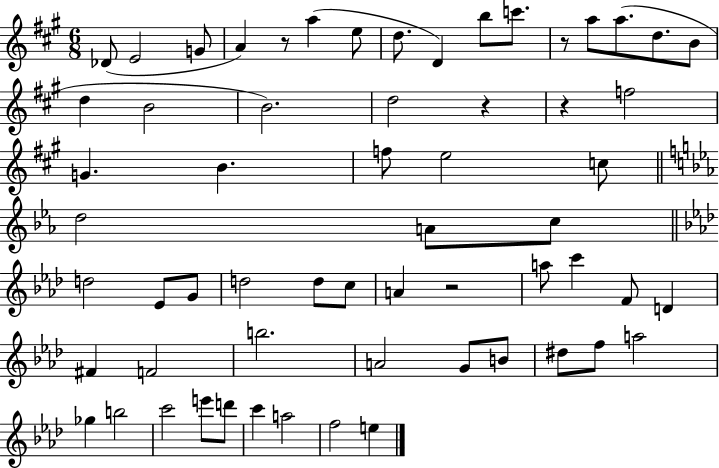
Db4/e E4/h G4/e A4/q R/e A5/q E5/e D5/e. D4/q B5/e C6/e. R/e A5/e A5/e. D5/e. B4/e D5/q B4/h B4/h. D5/h R/q R/q F5/h G4/q. B4/q. F5/e E5/h C5/e D5/h A4/e C5/e D5/h Eb4/e G4/e D5/h D5/e C5/e A4/q R/h A5/e C6/q F4/e D4/q F#4/q F4/h B5/h. A4/h G4/e B4/e D#5/e F5/e A5/h Gb5/q B5/h C6/h E6/e D6/e C6/q A5/h F5/h E5/q